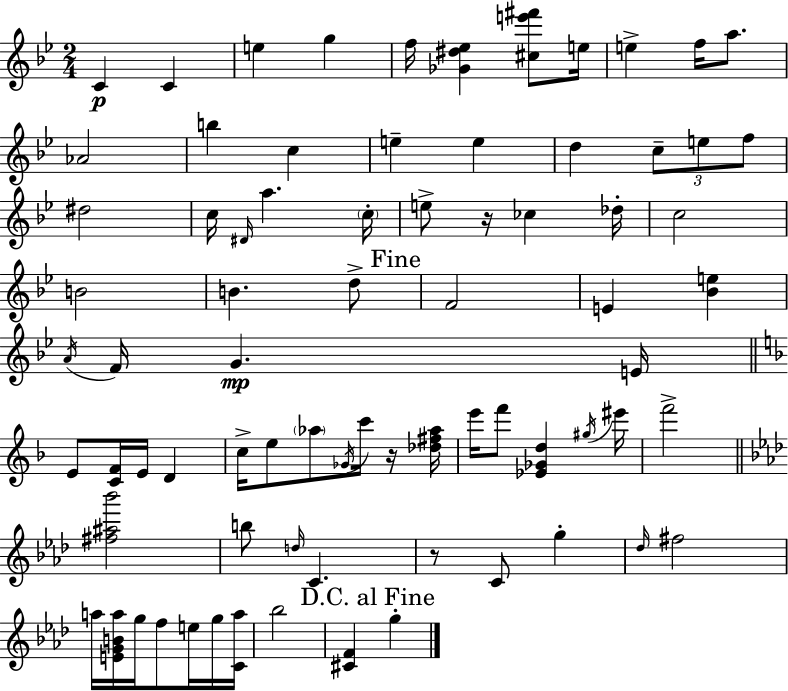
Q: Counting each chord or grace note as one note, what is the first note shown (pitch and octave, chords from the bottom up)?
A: C4